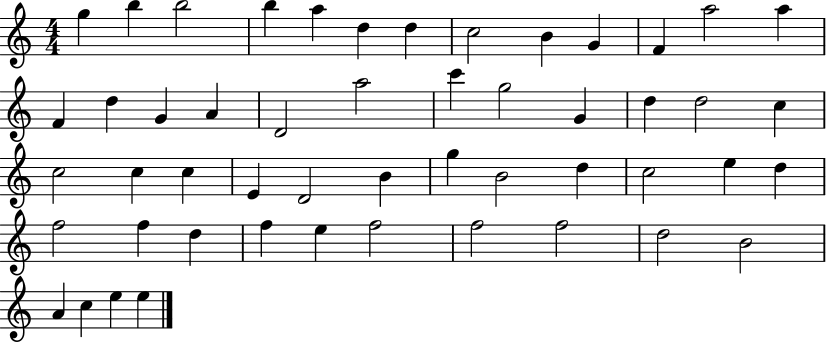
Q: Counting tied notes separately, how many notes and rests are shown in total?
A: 51